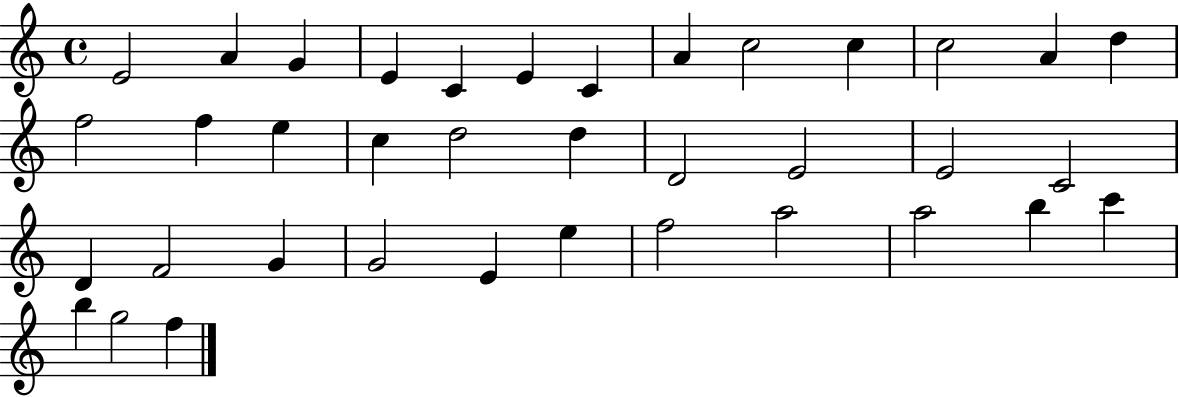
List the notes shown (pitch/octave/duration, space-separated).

E4/h A4/q G4/q E4/q C4/q E4/q C4/q A4/q C5/h C5/q C5/h A4/q D5/q F5/h F5/q E5/q C5/q D5/h D5/q D4/h E4/h E4/h C4/h D4/q F4/h G4/q G4/h E4/q E5/q F5/h A5/h A5/h B5/q C6/q B5/q G5/h F5/q